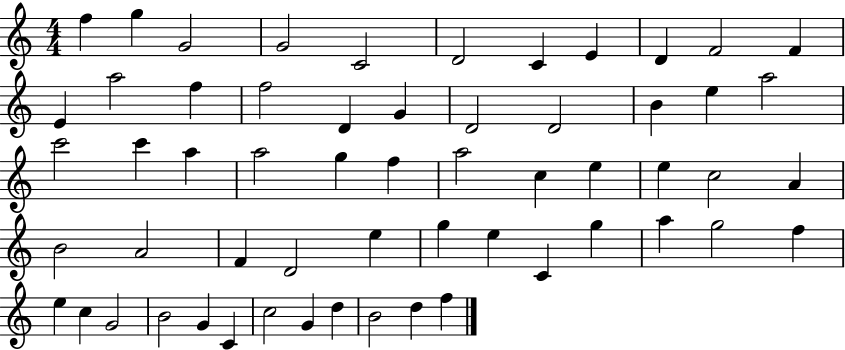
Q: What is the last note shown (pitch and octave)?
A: F5